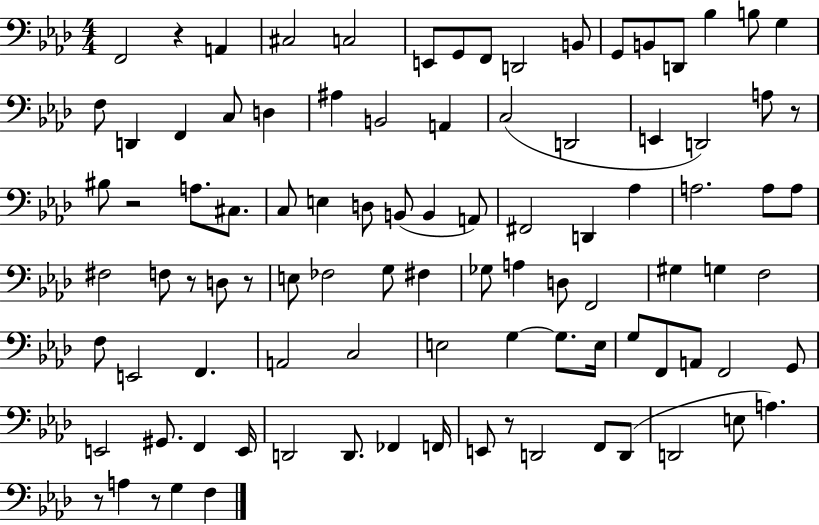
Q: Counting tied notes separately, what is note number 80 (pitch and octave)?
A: E2